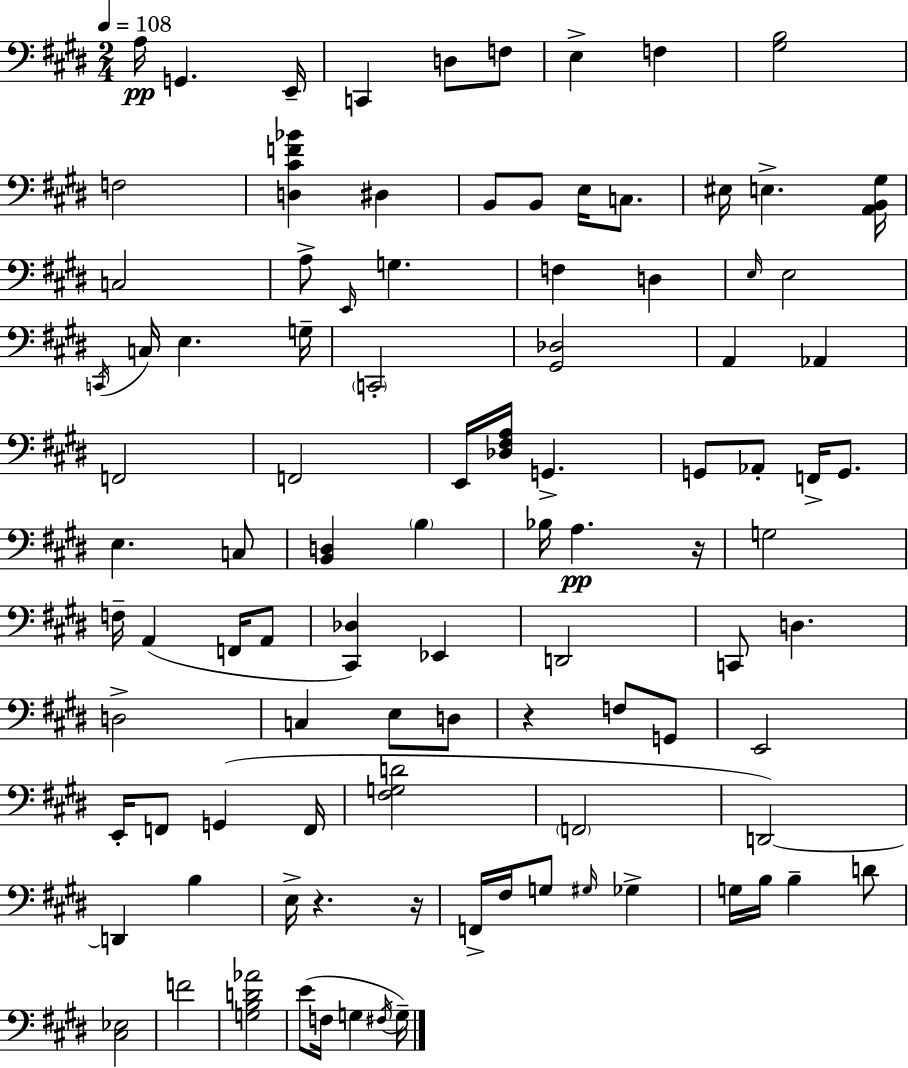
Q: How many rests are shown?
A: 4